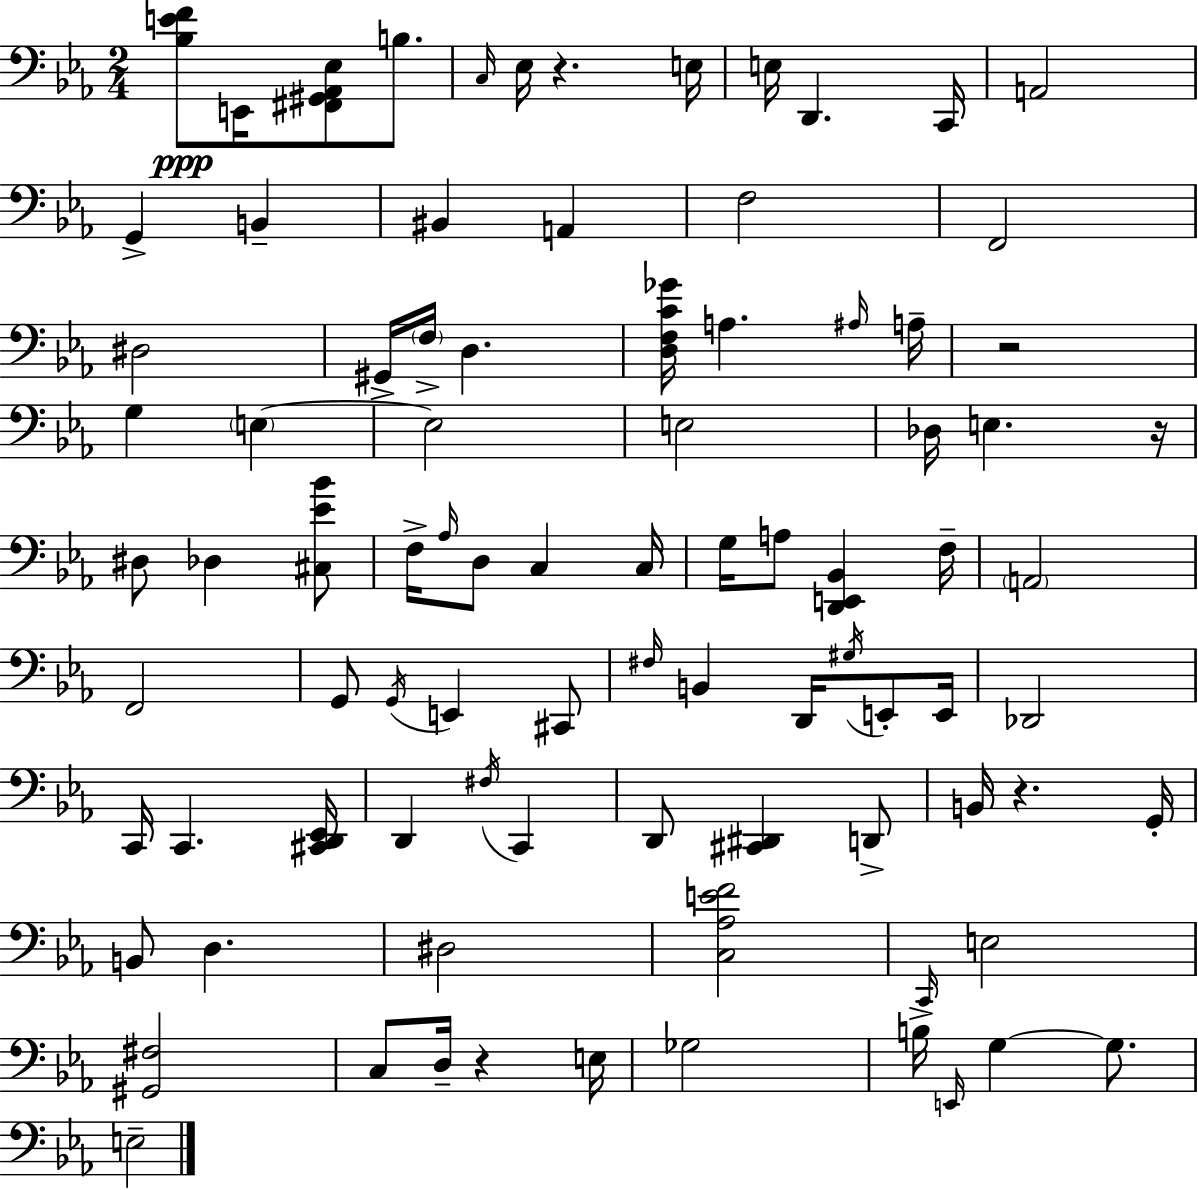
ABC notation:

X:1
T:
M:2/4
L:1/8
K:Cm clef=bass
!ppp![B,=EF] =E,,/2 [^F,,^G,,A,,_E,] =B,3/2 | {C,/2} E,/2 z3 =E,/2 | =E,/2 D,,3 C,,/2 | =A,,4 |
!accent!G,,2 !tenuto!=B,,2 | ^B,,2 =A,,2 | F,4 | F,,4 |
^D,4 | !accent!^G,,/2 !accent!F,/2 D,3 | [D,F,C_G]/2 =A,3 {^A,/2} !tenuto!=A,/2 | z4 |
G,2 =E,2- | =E,4 | =E,4 | _D,/2 =E,3 z/2 |
^D, _D,2 [^C,EB] | !accent!F,/2 {A,/2} D, C,2 C,/2 | G,/2 =A, [D,,=E,,B,,]2 !tenuto!F,/2 | =A,,4 |
F,,4 | G,, {/G,,/2} =E,,2 ^C,, | {^F,/2} =B,,2 D,,/2 {/^G,/2} .=E,, =E,,/2 | _D,,4 |
C,,/2 C,,3 [^C,,D,,E,,]/2 | D,,2 {/^F,/2} C,,2 | D,, [^C,,^D,,]2 !accent!=D,, | =B,,/2 z3 .G,,/2 |
=B,, D,3 | ^D,4 | [C,A,=EF]4 | {C,,/2} =E,4 |
[^G,,^F,]4 | C, !tenuto!D,/2 z2 =E,/2 | _G,4 | !accent!=B,/2 {=E,,/2} G,2- G,3/2 |
!tenuto!=E,4 |]